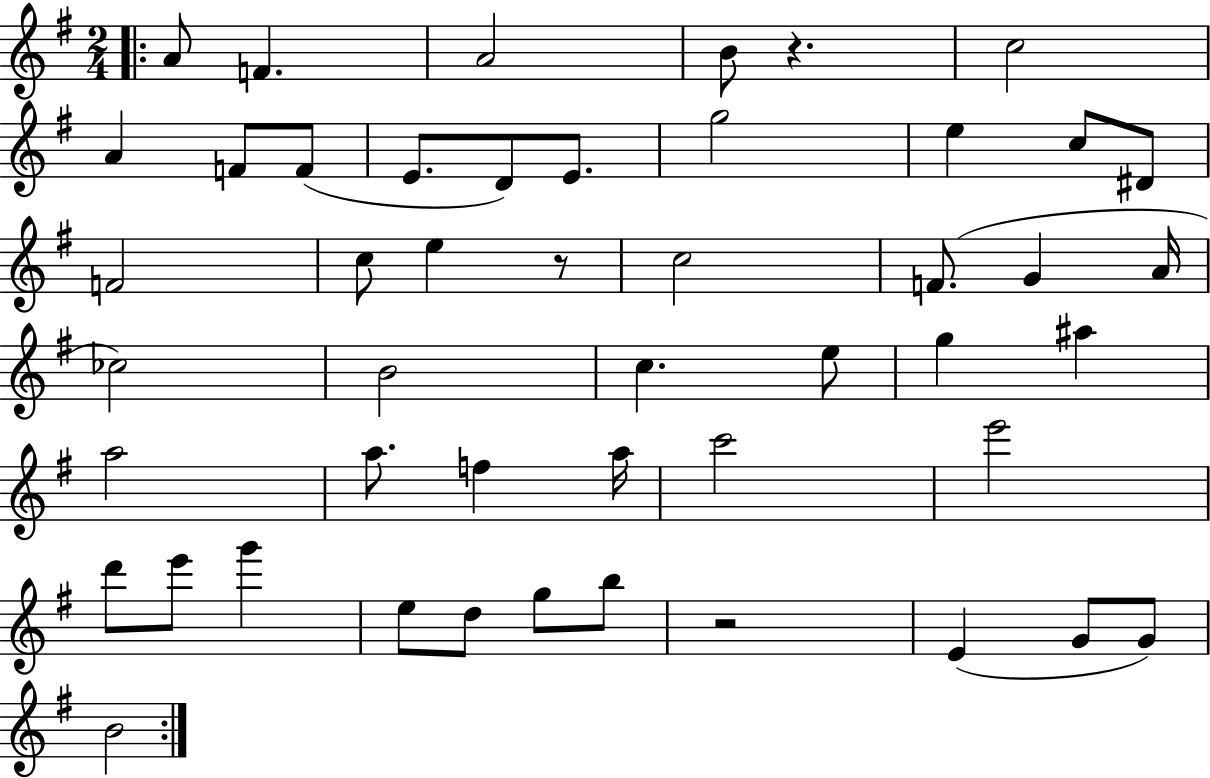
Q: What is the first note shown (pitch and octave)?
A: A4